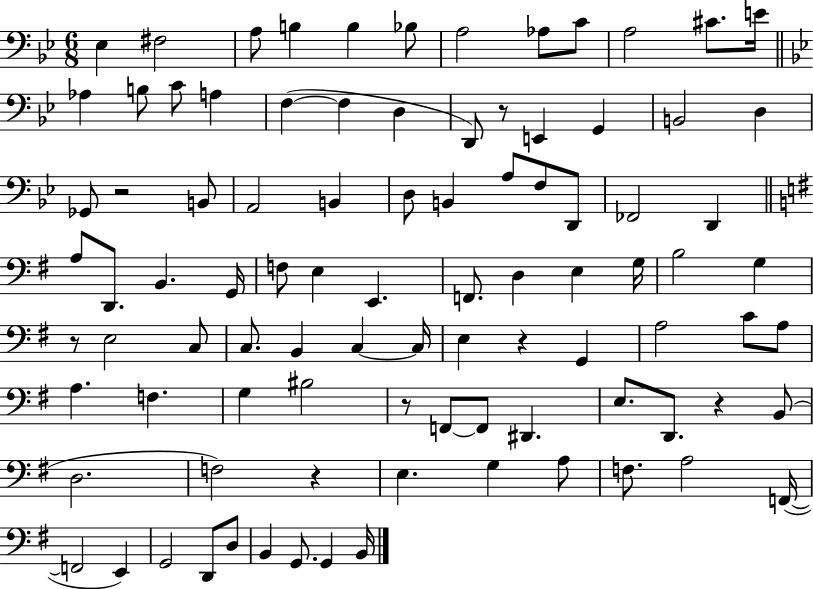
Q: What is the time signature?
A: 6/8